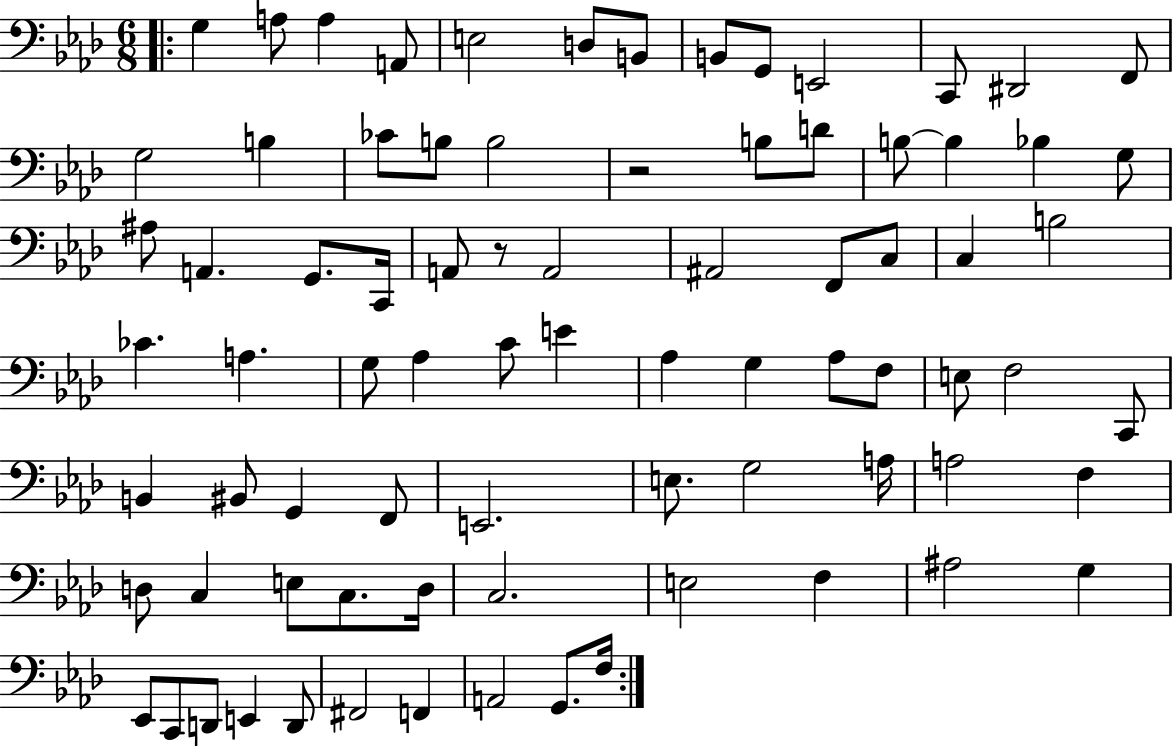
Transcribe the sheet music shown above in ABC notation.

X:1
T:
M:6/8
L:1/8
K:Ab clef=bass
|: G,2 =A, =A,2 =A,, | =E,4 =D, =B,, | =B,, G,, =E,,4 | C,, ^D,,4 F,, |
G,4 =B,2 | _C =B, =B,4 | z4 =B, =D | =B,- =B,2 _B,2 G, |
^A, =A,,3 G,,3/2 C,,/2 | =A,, z =A,,4 | ^A,,4 F,, C, | C,2 =B,4 |
_C3 =A,3 | G, A,2 C =E2 | A,2 G,2 A, F, | =E, F,4 C,, |
=B,,2 ^B,, G,,2 F,, | =E,,6 | =E,3/2 G,4 =A,/2 | =A,4 F,2 |
=D, C,2 =E, C,3/2 =D,/2 | C,6 | =E,4 F,2 | ^A,4 G,2 |
E,, C,, =D,, =E,,2 =D,, | ^F,,4 =F,,2 | =A,,4 G,,3/2 F,/2 :|